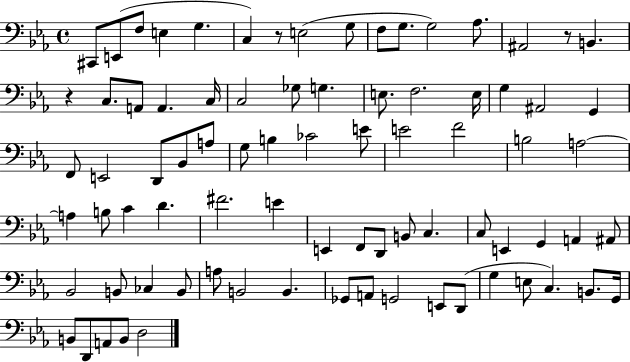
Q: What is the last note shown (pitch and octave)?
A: D3